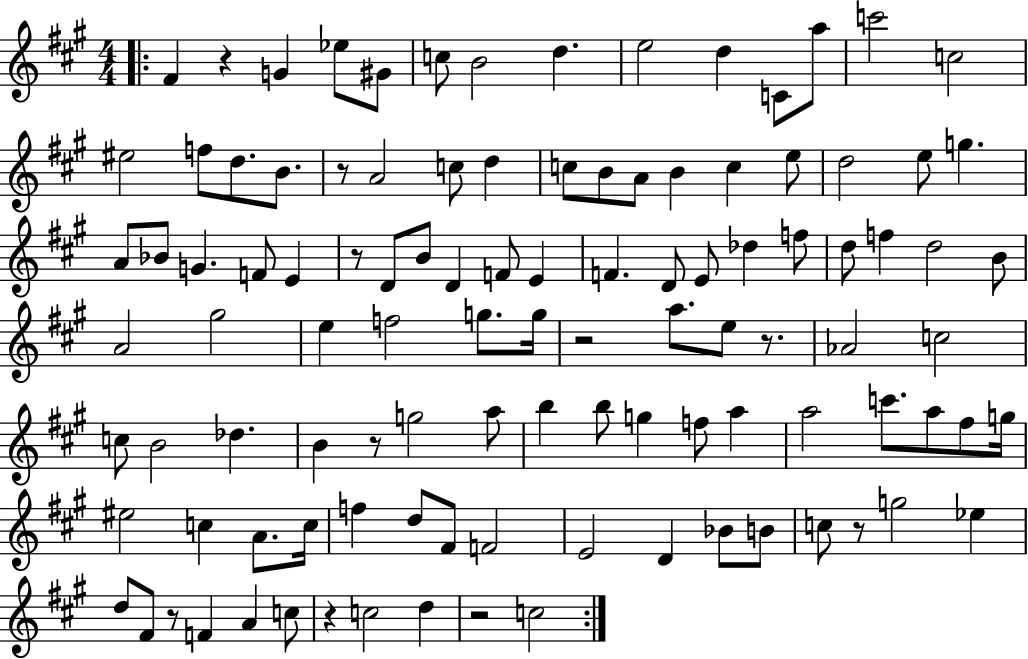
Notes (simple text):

F#4/q R/q G4/q Eb5/e G#4/e C5/e B4/h D5/q. E5/h D5/q C4/e A5/e C6/h C5/h E#5/h F5/e D5/e. B4/e. R/e A4/h C5/e D5/q C5/e B4/e A4/e B4/q C5/q E5/e D5/h E5/e G5/q. A4/e Bb4/e G4/q. F4/e E4/q R/e D4/e B4/e D4/q F4/e E4/q F4/q. D4/e E4/e Db5/q F5/e D5/e F5/q D5/h B4/e A4/h G#5/h E5/q F5/h G5/e. G5/s R/h A5/e. E5/e R/e. Ab4/h C5/h C5/e B4/h Db5/q. B4/q R/e G5/h A5/e B5/q B5/e G5/q F5/e A5/q A5/h C6/e. A5/e F#5/e G5/s E#5/h C5/q A4/e. C5/s F5/q D5/e F#4/e F4/h E4/h D4/q Bb4/e B4/e C5/e R/e G5/h Eb5/q D5/e F#4/e R/e F4/q A4/q C5/e R/q C5/h D5/q R/h C5/h